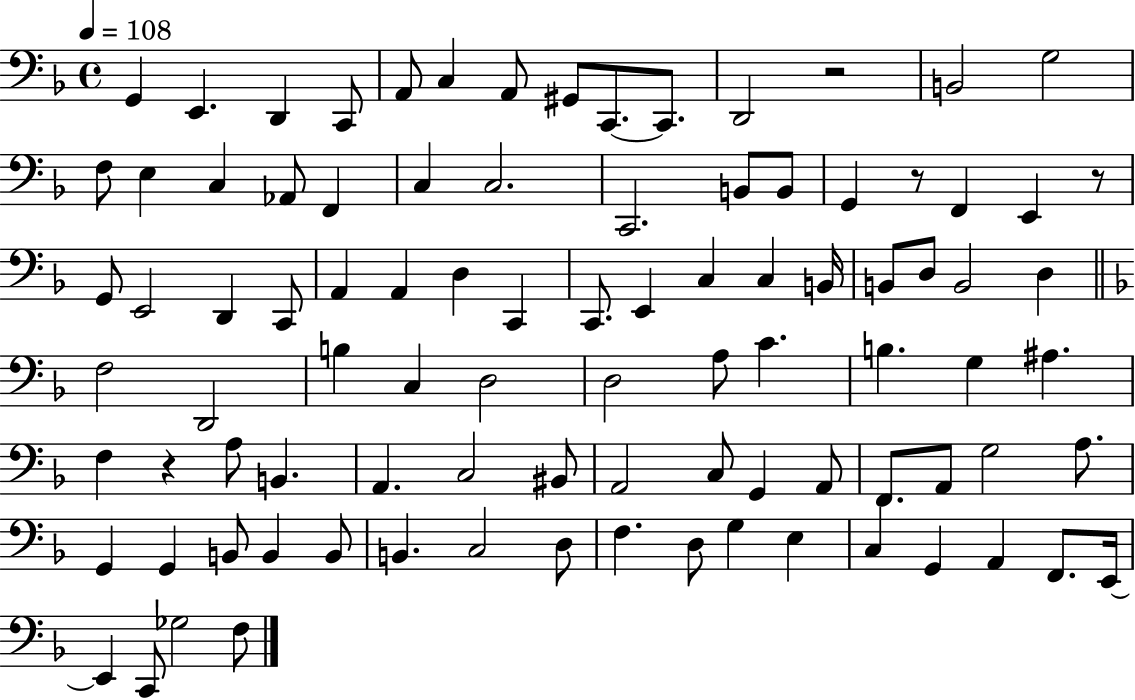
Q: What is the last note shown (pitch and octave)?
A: F3